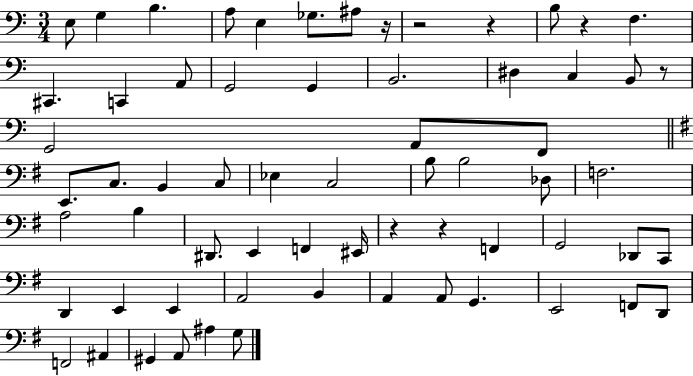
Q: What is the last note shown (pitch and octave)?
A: G3